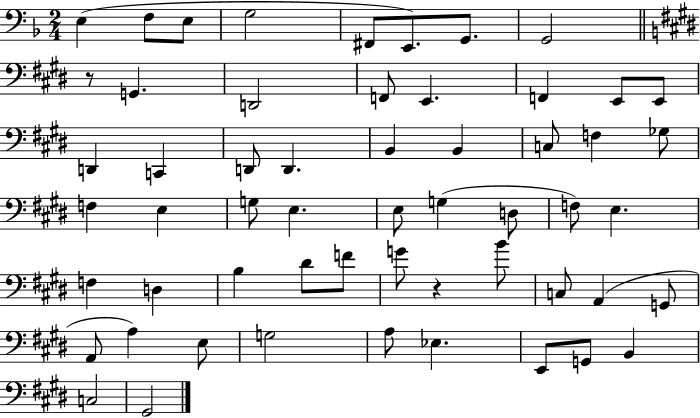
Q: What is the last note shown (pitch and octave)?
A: G#2